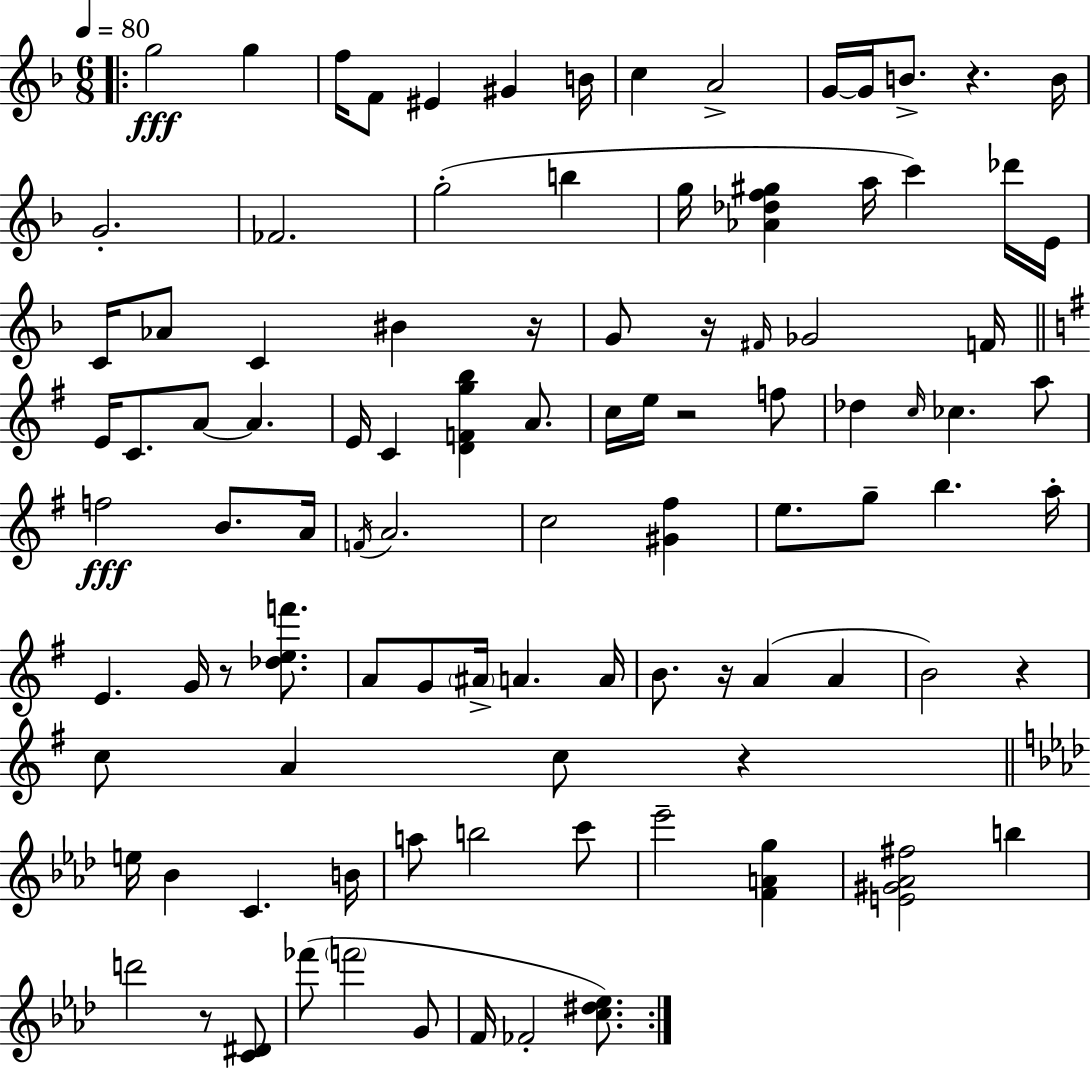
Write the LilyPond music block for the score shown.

{
  \clef treble
  \numericTimeSignature
  \time 6/8
  \key d \minor
  \tempo 4 = 80
  \repeat volta 2 { \bar ".|:" g''2\fff g''4 | f''16 f'8 eis'4 gis'4 b'16 | c''4 a'2-> | g'16~ g'16 b'8.-> r4. b'16 | \break g'2.-. | fes'2. | g''2-.( b''4 | g''16 <aes' des'' f'' gis''>4 a''16 c'''4) des'''16 e'16 | \break c'16 aes'8 c'4 bis'4 r16 | g'8 r16 \grace { fis'16 } ges'2 f'16 | \bar "||" \break \key e \minor e'16 c'8. a'8~ a'4. | e'16 c'4 <d' f' g'' b''>4 a'8. | c''16 e''16 r2 f''8 | des''4 \grace { c''16 } ces''4. a''8 | \break f''2\fff b'8. a'16 | \acciaccatura { f'16 } a'2. | c''2 <gis' fis''>4 | e''8. g''8-- b''4. a''16-. | \break e'4. g'16 r8 <des'' e'' f'''>8. | a'8 g'8 \parenthesize ais'16-> a'4. a'16 | b'8. r16 a'4( a'4 | b'2) r4 | \break c''8 a'4 c''8 r4 | \bar "||" \break \key aes \major e''16 bes'4 c'4. b'16 | a''8 b''2 c'''8 | ees'''2-- <f' a' g''>4 | <e' gis' aes' fis''>2 b''4 | \break d'''2 r8 <c' dis'>8 | fes'''8( \parenthesize f'''2 g'8 | f'16 fes'2-. <c'' dis'' ees''>8.) | }
}